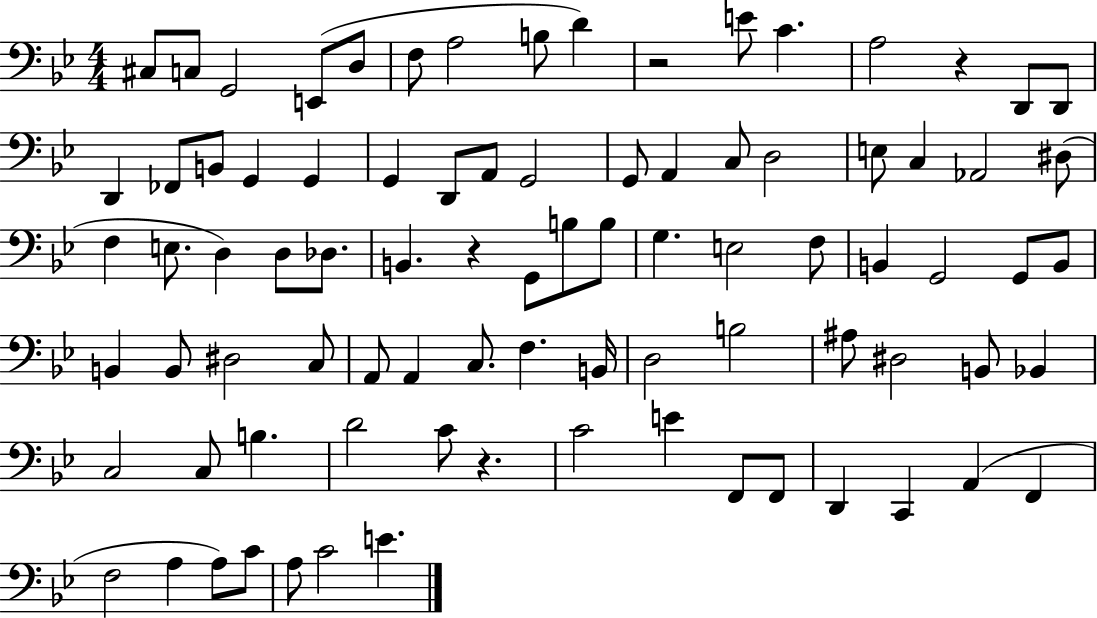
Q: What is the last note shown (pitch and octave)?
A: E4